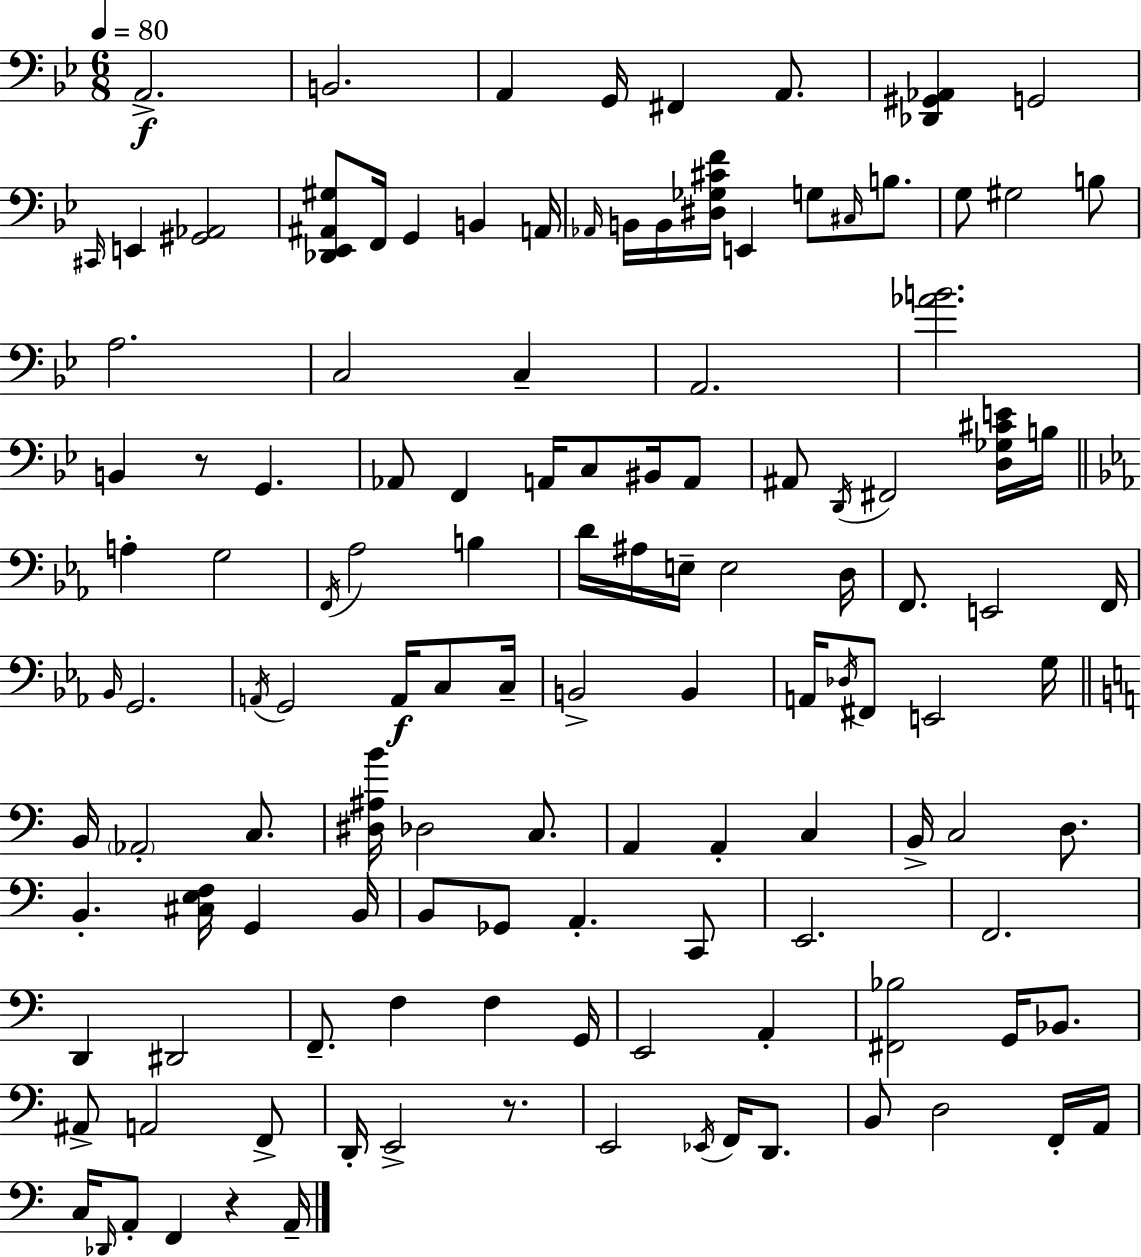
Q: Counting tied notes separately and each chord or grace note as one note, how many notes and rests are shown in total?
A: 126